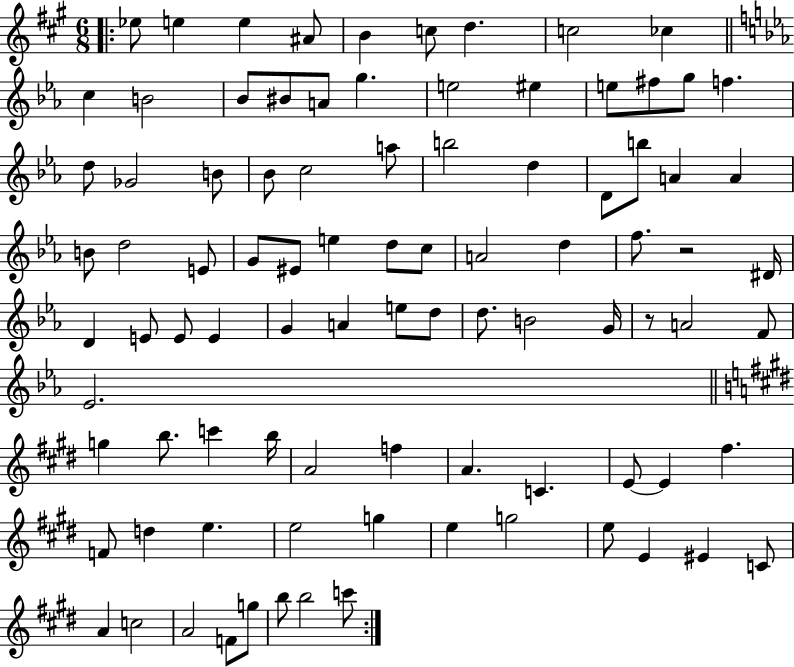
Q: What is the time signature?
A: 6/8